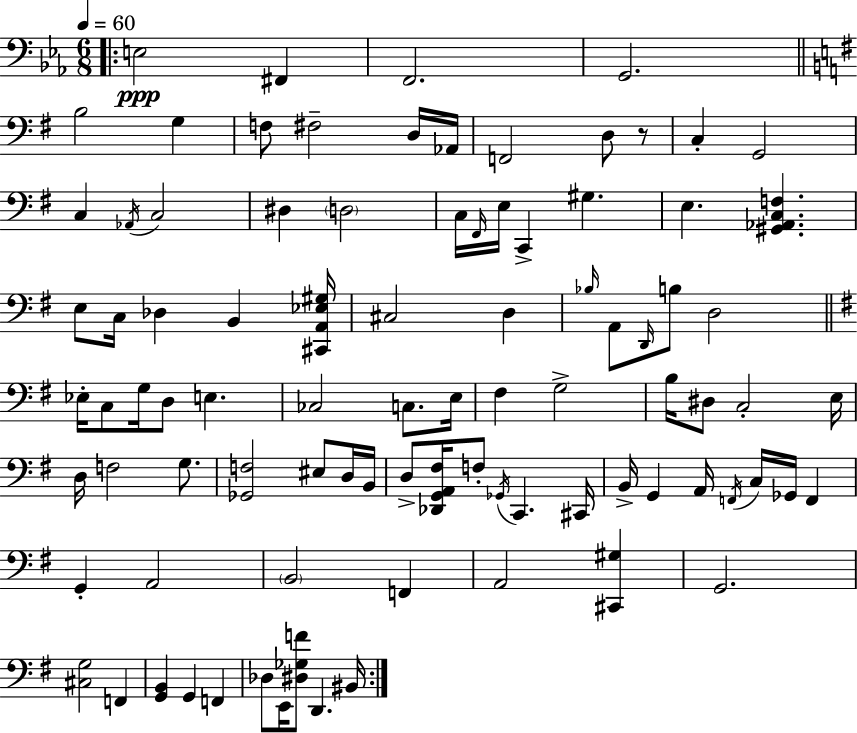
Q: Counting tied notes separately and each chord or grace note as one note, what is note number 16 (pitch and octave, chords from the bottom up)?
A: Ab2